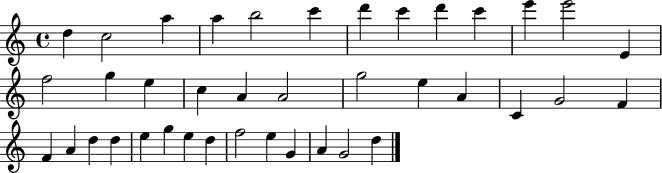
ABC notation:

X:1
T:
M:C
L:1/8
K:C
d2 c4 a2 | a2 b4 c'2 | d'2 c'2 d'2 c'2 | e'2 e'4 E2 |
f4 g2 e2 | c2 A2 A4 | g4 e2 A2 | C2 G4 F2 |
F2 A2 d2 d2 | e2 g2 e2 d2 | f4 e2 G2 | A2 G4 d2 |]